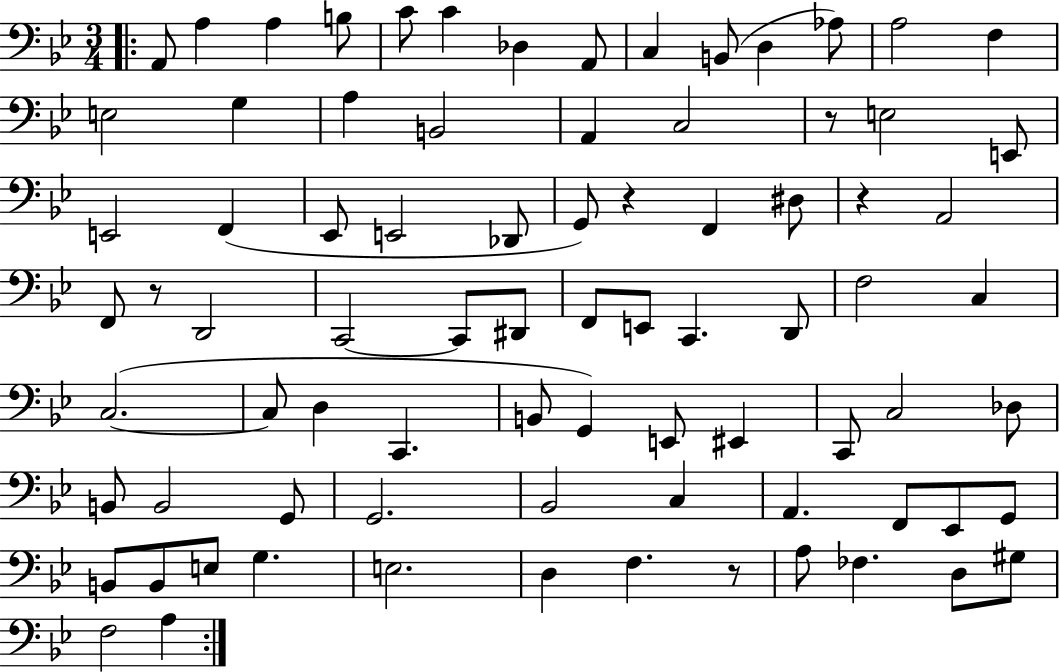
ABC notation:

X:1
T:
M:3/4
L:1/8
K:Bb clef=bass
|: A,, A,2 A,2 =B, | C C2 _D,2 A,, | C,2 (=B,, D,2 _A,) | A,4 F,2 |
=E,4 G,2 | A,2 =B,,4 | A,,2 C,4 | z =E,4 =E,, |
=E,,4 (F,,2 | E,, =E,,4 _D,, | G,,) z2 F,,2 ^D, | z2 A,,4 |
F,, z D,,4 | C,,4- C,, ^D,, | F,, =E,, C,,3 D,, | F,4 C,2 |
(C,6- | C, D,2 C,,3 | =B,, G,,2) =E,, ^E,,2 | C,, C,4 _D, |
=B,, =B,,4 G,, | G,,6 | B,,4 C,2 | A,,3 F,, E,, G,, |
=B,, =B,, =E, G,3 | =E,6 | D,2 F,3 z | A, _F,3 D, ^G, |
F,4 A,2 :|